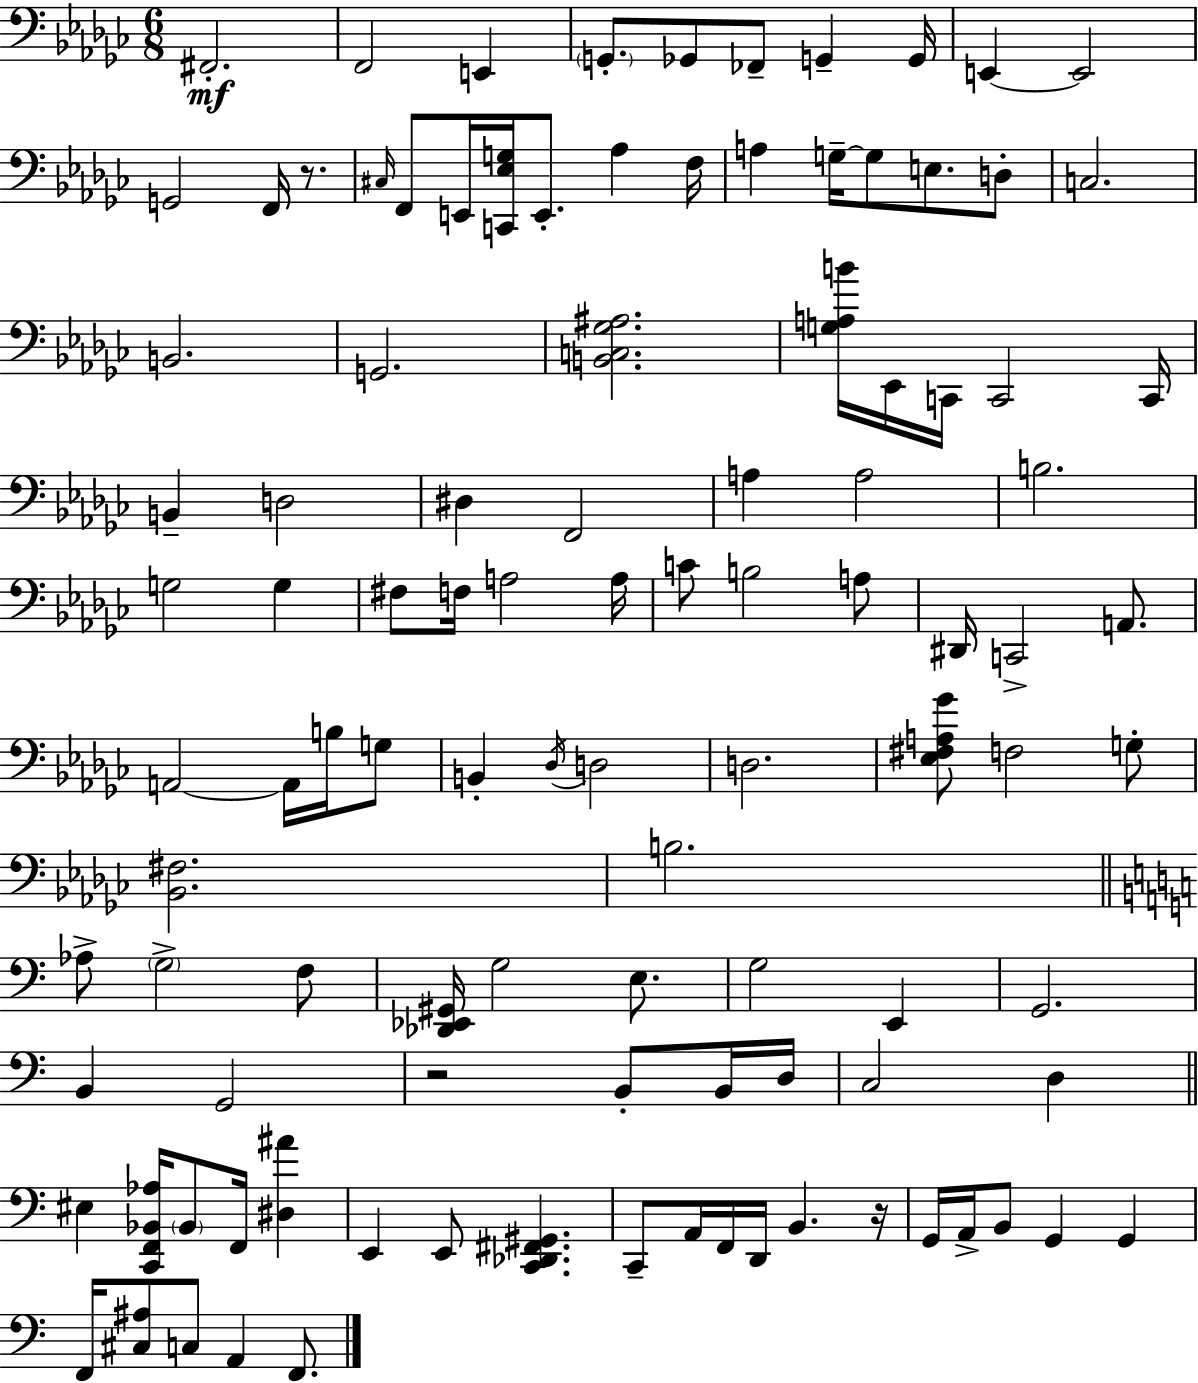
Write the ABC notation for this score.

X:1
T:
M:6/8
L:1/8
K:Ebm clef=bass
!mf!.^F,,6 | F,,4 =E,,2 | .=G,,3/2 _G,, !tenuto!_F,, !tenuto!=G,,2 =G,,/2 | =E,,2- =E,,4 |
=G,,4 F,,/2 z3/2 | {^C,/2} F,, =E,,/2 [=C,,_E,=G,]/2 .=E,,3/2 A,2 F,/2 | =A,2 !tenuto!=G,/2- =G, =E,3/2 .=D, | =C,6 |
=B,,6 | =G,,6 | [=B,,=C,G,^A,]6 | [=G,=A,=B]/2 E,,/2 =C,,/2 =C,,4 =C,,/2 |
!tenuto!=B,,2 =D,4 | ^D,2 F,,4 | =A,2 =A,4 | =B,6 |
=G,4 =G,2 | ^F, =F,/2 =A,4 =A,/2 | =C =B,4 =A, | ^D,,/2 !accent!=C,,4 =A,,3/2 |
=A,,4- =A,,/2 =B,/2 =G, | .=B,,2 {/D,/2} =D,4 | =D,6 | [E,^F,=A,G] =F,4 .=G, |
[B,,^F,]6 | =B,6 ||
K:Am clef=bass
!accent!_A, !accent!G,4 F, | [_D,,_E,,^G,,]/2 =G,4 =E,3/2 | G,4 E,,2 | G,,6 |
B,,2 G,,4 | z4 .B,, B,,/2 D,/2 | C,4 D,2 ||
K:C clef=bass
^E,2 [C,,F,,_B,,_A,]/2 _B,, F,,/2 [^D,^A]2 | E,,2 E,, [C,,_D,,^F,,^G,,]3 | !tenuto!C,, A,,/2 F,,/2 D,,/2 B,,3 z/2 | G,,/2 !accent!A,,/2 B,, G,,2 G,,2 |
F,,/2 [^C,^A,] =C, =A,,2 F,,3/2 |]